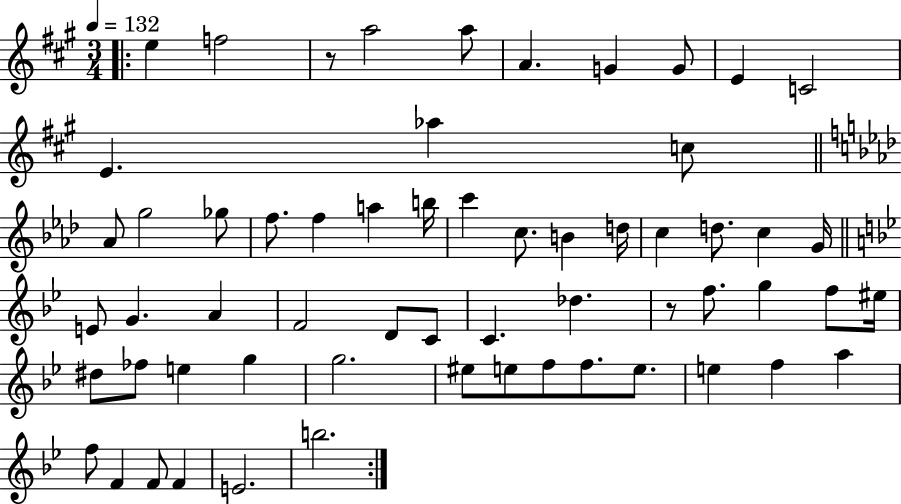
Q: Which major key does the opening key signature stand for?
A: A major